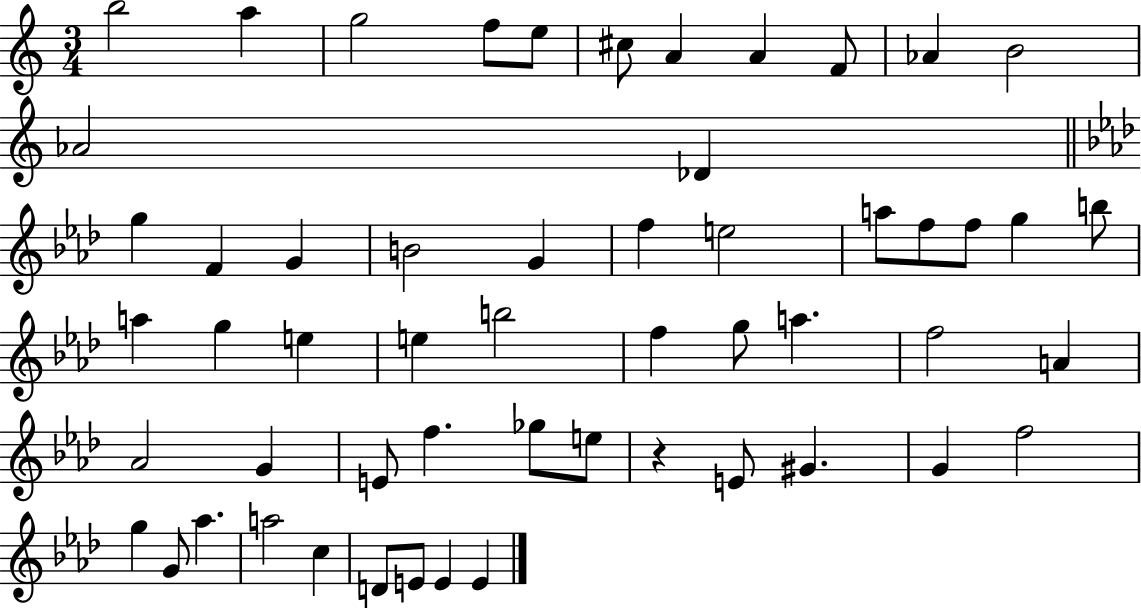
B5/h A5/q G5/h F5/e E5/e C#5/e A4/q A4/q F4/e Ab4/q B4/h Ab4/h Db4/q G5/q F4/q G4/q B4/h G4/q F5/q E5/h A5/e F5/e F5/e G5/q B5/e A5/q G5/q E5/q E5/q B5/h F5/q G5/e A5/q. F5/h A4/q Ab4/h G4/q E4/e F5/q. Gb5/e E5/e R/q E4/e G#4/q. G4/q F5/h G5/q G4/e Ab5/q. A5/h C5/q D4/e E4/e E4/q E4/q